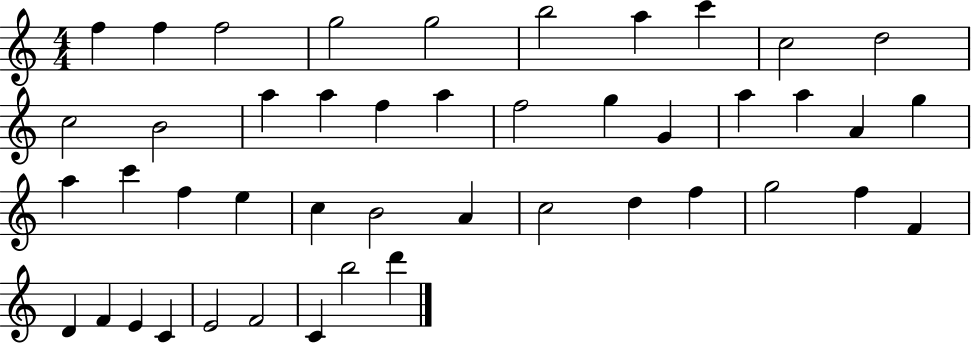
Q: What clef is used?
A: treble